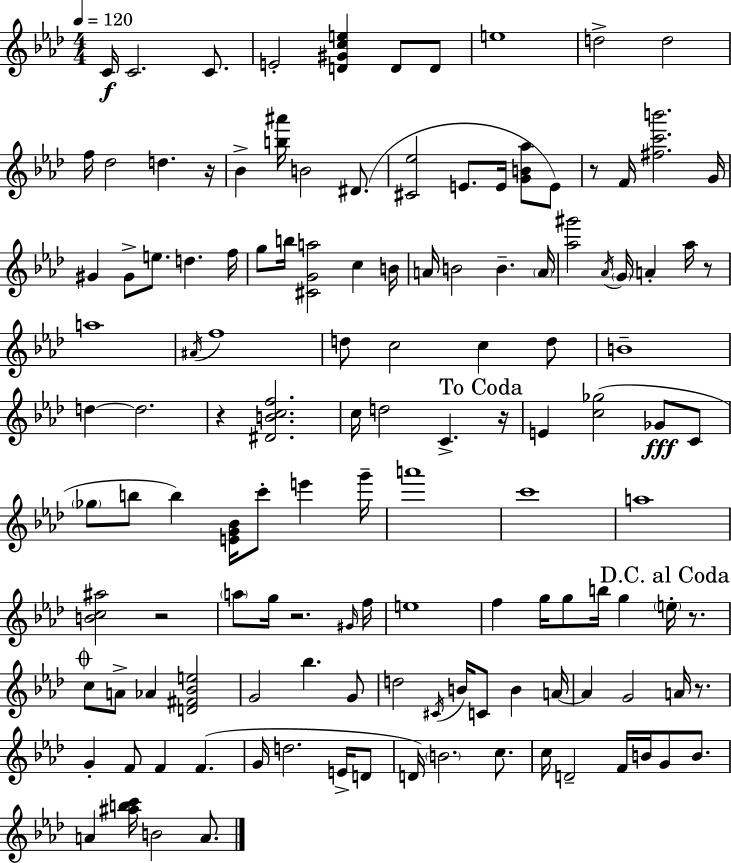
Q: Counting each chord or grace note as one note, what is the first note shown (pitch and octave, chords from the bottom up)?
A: C4